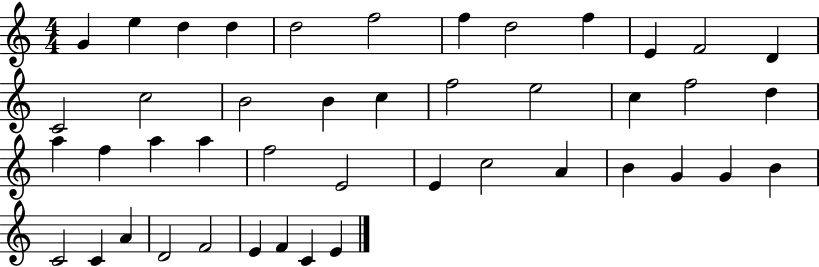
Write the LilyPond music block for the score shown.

{
  \clef treble
  \numericTimeSignature
  \time 4/4
  \key c \major
  g'4 e''4 d''4 d''4 | d''2 f''2 | f''4 d''2 f''4 | e'4 f'2 d'4 | \break c'2 c''2 | b'2 b'4 c''4 | f''2 e''2 | c''4 f''2 d''4 | \break a''4 f''4 a''4 a''4 | f''2 e'2 | e'4 c''2 a'4 | b'4 g'4 g'4 b'4 | \break c'2 c'4 a'4 | d'2 f'2 | e'4 f'4 c'4 e'4 | \bar "|."
}